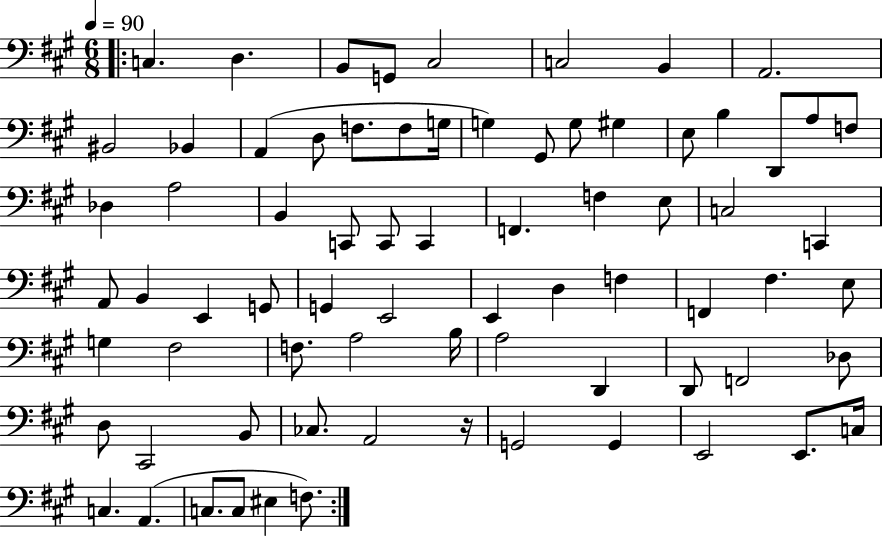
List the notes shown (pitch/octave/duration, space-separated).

C3/q. D3/q. B2/e G2/e C#3/h C3/h B2/q A2/h. B#2/h Bb2/q A2/q D3/e F3/e. F3/e G3/s G3/q G#2/e G3/e G#3/q E3/e B3/q D2/e A3/e F3/e Db3/q A3/h B2/q C2/e C2/e C2/q F2/q. F3/q E3/e C3/h C2/q A2/e B2/q E2/q G2/e G2/q E2/h E2/q D3/q F3/q F2/q F#3/q. E3/e G3/q F#3/h F3/e. A3/h B3/s A3/h D2/q D2/e F2/h Db3/e D3/e C#2/h B2/e Cb3/e. A2/h R/s G2/h G2/q E2/h E2/e. C3/s C3/q. A2/q. C3/e. C3/e E#3/q F3/e.